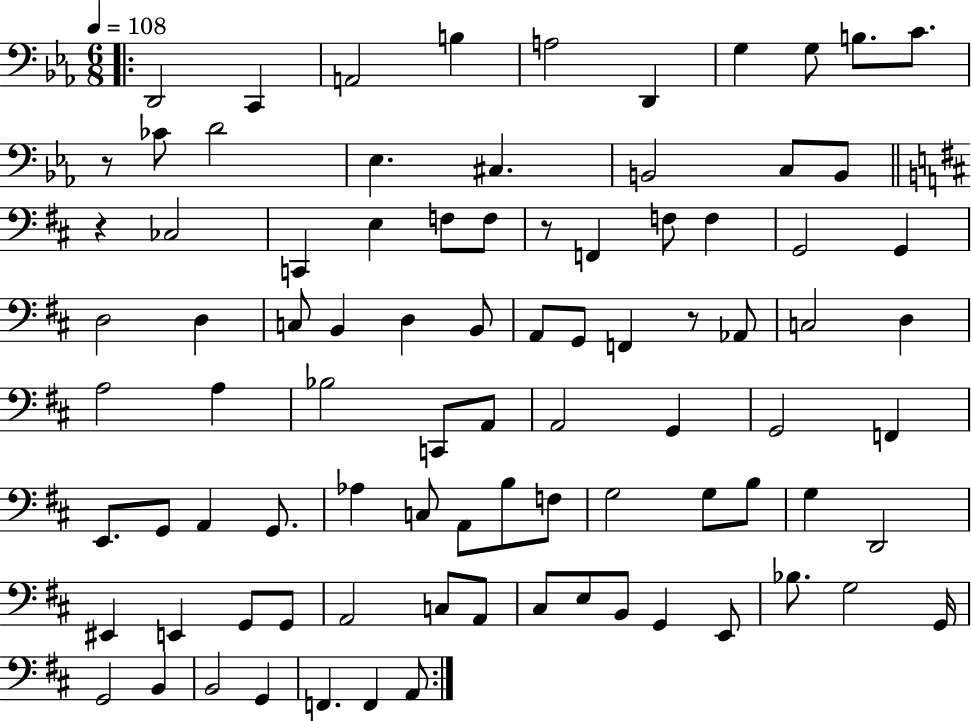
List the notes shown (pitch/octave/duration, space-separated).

D2/h C2/q A2/h B3/q A3/h D2/q G3/q G3/e B3/e. C4/e. R/e Cb4/e D4/h Eb3/q. C#3/q. B2/h C3/e B2/e R/q Cb3/h C2/q E3/q F3/e F3/e R/e F2/q F3/e F3/q G2/h G2/q D3/h D3/q C3/e B2/q D3/q B2/e A2/e G2/e F2/q R/e Ab2/e C3/h D3/q A3/h A3/q Bb3/h C2/e A2/e A2/h G2/q G2/h F2/q E2/e. G2/e A2/q G2/e. Ab3/q C3/e A2/e B3/e F3/e G3/h G3/e B3/e G3/q D2/h E#2/q E2/q G2/e G2/e A2/h C3/e A2/e C#3/e E3/e B2/e G2/q E2/e Bb3/e. G3/h G2/s G2/h B2/q B2/h G2/q F2/q. F2/q A2/e